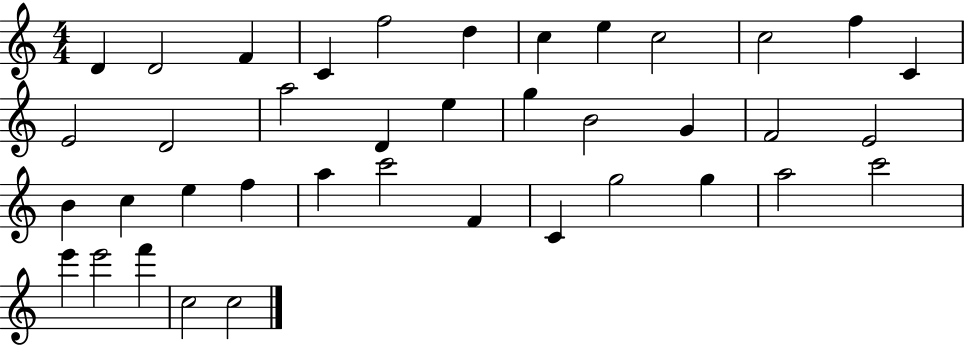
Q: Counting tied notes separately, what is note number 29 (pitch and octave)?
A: F4